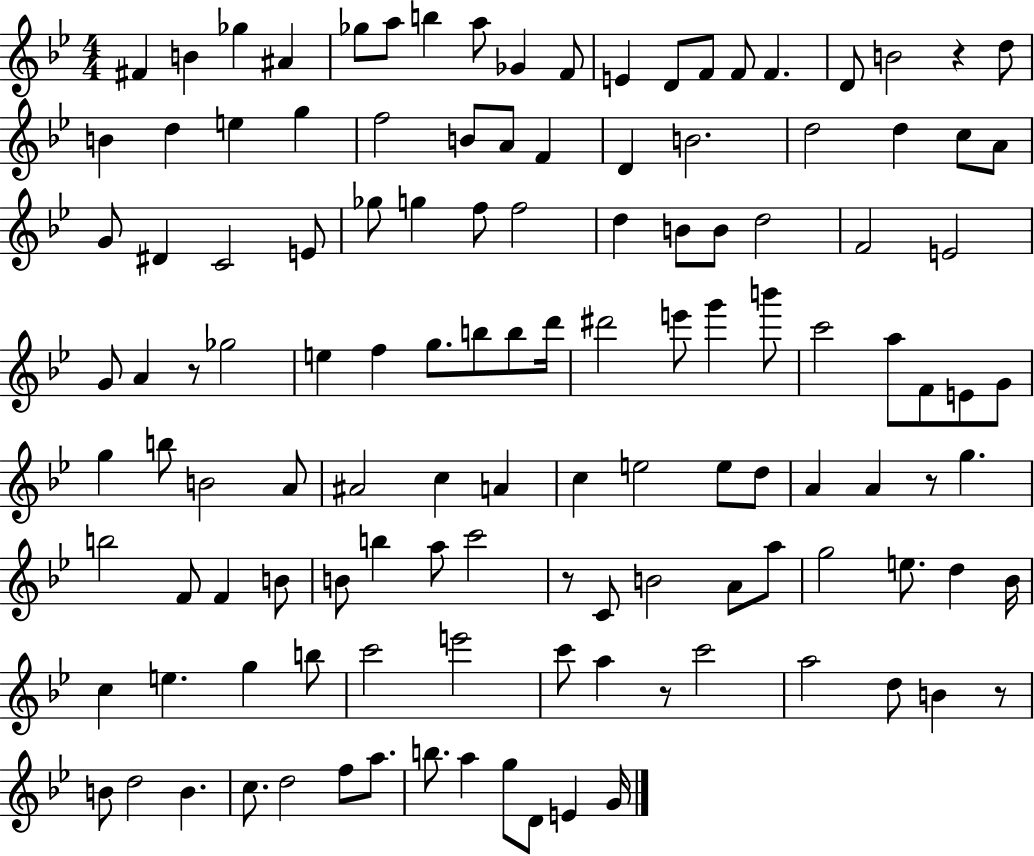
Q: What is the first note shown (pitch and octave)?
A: F#4